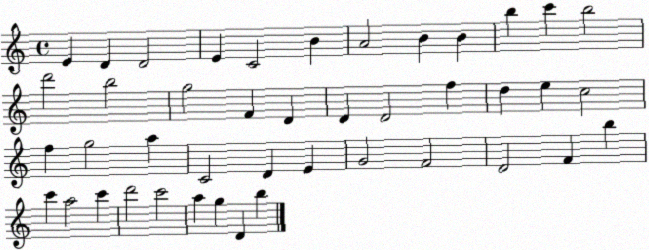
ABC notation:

X:1
T:
M:C
L:1/8
K:C
E2 D2 D4 | E2 C4 B2 | A4 B2 B2 | b2 c'2 b4 |
d'4 b4 | g4 F2 D2 | D2 D4 f2 | d2 e2 c4 |
f2 g4 a2 | C4 D2 E2 | G4 F4 | D4 F2 b2 |
c'2 a4 c'2 | d'4 c'4 | a2 g2 D2 b2 |]